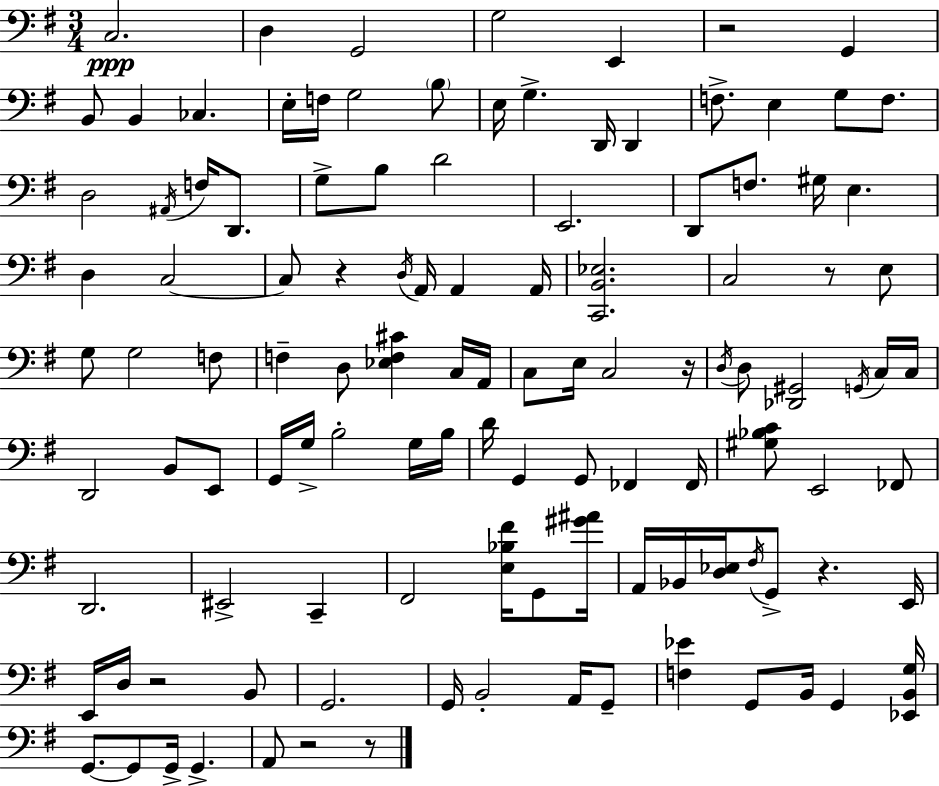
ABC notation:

X:1
T:
M:3/4
L:1/8
K:G clef=bass
!ppp!C,6 | D,2 G,,4 | G,4 E,,2 | z4 G,,2 |
B,, B,,2 _C,3 | .E,/2 =F,/2 G,4 B, | E,/2 !accent!G,3 D,,/2 D,,2 | !accent!=F,3/2 E,2 G, =F,3/2 |
D,4 {/^A,,/2} =F,/2 D,,3/2 | !accent!G, B, D4 | E,,6 | D,, =F,3/2 ^G,/2 E,3 |
D,2 C,4- | C, z2 {/D,/2} A,,/2 A,,2 A,,/2 | [C,,B,,_E,]6 | C,4 z E, |
G, G,4 =F, | !tenuto!=F,2 D, [_E,=F,^C]2 =C,/2 A,,/2 | C, E,/2 C,4 z/2 | {/D,/2} D, [_D,,^G,,]4 {/=G,,/2} C,/2 C,/2 |
D,,4 B,, E,, | G,,/2 !accent!G,/2 .B,4 G,/2 B,/2 | D/2 G,,2 G,, _F,,2 _F,,/2 | [^G,_B,C] E,,4 _F,, |
D,,6 | !accent!^E,,4 !tenuto!C,,2 | F,,4 [E,_B,F]/2 G,, [^G^A]/2 | A,,/2 _B,,/2 [D,_E,]/2 {/F,/2} !accent!G,, z3 =E,,/2 |
E,,/2 D,/2 z4 B,, | G,,6 | G,,/2 .B,,4 A,,/2 !tenuto!G,, | [=F,_E]2 G,, B,,/2 G,,2 [_E,,B,,G,]/2 |
G,,3/2- G,, !accent!G,,/2 !accent!G,,3 | A,, z4 z |]